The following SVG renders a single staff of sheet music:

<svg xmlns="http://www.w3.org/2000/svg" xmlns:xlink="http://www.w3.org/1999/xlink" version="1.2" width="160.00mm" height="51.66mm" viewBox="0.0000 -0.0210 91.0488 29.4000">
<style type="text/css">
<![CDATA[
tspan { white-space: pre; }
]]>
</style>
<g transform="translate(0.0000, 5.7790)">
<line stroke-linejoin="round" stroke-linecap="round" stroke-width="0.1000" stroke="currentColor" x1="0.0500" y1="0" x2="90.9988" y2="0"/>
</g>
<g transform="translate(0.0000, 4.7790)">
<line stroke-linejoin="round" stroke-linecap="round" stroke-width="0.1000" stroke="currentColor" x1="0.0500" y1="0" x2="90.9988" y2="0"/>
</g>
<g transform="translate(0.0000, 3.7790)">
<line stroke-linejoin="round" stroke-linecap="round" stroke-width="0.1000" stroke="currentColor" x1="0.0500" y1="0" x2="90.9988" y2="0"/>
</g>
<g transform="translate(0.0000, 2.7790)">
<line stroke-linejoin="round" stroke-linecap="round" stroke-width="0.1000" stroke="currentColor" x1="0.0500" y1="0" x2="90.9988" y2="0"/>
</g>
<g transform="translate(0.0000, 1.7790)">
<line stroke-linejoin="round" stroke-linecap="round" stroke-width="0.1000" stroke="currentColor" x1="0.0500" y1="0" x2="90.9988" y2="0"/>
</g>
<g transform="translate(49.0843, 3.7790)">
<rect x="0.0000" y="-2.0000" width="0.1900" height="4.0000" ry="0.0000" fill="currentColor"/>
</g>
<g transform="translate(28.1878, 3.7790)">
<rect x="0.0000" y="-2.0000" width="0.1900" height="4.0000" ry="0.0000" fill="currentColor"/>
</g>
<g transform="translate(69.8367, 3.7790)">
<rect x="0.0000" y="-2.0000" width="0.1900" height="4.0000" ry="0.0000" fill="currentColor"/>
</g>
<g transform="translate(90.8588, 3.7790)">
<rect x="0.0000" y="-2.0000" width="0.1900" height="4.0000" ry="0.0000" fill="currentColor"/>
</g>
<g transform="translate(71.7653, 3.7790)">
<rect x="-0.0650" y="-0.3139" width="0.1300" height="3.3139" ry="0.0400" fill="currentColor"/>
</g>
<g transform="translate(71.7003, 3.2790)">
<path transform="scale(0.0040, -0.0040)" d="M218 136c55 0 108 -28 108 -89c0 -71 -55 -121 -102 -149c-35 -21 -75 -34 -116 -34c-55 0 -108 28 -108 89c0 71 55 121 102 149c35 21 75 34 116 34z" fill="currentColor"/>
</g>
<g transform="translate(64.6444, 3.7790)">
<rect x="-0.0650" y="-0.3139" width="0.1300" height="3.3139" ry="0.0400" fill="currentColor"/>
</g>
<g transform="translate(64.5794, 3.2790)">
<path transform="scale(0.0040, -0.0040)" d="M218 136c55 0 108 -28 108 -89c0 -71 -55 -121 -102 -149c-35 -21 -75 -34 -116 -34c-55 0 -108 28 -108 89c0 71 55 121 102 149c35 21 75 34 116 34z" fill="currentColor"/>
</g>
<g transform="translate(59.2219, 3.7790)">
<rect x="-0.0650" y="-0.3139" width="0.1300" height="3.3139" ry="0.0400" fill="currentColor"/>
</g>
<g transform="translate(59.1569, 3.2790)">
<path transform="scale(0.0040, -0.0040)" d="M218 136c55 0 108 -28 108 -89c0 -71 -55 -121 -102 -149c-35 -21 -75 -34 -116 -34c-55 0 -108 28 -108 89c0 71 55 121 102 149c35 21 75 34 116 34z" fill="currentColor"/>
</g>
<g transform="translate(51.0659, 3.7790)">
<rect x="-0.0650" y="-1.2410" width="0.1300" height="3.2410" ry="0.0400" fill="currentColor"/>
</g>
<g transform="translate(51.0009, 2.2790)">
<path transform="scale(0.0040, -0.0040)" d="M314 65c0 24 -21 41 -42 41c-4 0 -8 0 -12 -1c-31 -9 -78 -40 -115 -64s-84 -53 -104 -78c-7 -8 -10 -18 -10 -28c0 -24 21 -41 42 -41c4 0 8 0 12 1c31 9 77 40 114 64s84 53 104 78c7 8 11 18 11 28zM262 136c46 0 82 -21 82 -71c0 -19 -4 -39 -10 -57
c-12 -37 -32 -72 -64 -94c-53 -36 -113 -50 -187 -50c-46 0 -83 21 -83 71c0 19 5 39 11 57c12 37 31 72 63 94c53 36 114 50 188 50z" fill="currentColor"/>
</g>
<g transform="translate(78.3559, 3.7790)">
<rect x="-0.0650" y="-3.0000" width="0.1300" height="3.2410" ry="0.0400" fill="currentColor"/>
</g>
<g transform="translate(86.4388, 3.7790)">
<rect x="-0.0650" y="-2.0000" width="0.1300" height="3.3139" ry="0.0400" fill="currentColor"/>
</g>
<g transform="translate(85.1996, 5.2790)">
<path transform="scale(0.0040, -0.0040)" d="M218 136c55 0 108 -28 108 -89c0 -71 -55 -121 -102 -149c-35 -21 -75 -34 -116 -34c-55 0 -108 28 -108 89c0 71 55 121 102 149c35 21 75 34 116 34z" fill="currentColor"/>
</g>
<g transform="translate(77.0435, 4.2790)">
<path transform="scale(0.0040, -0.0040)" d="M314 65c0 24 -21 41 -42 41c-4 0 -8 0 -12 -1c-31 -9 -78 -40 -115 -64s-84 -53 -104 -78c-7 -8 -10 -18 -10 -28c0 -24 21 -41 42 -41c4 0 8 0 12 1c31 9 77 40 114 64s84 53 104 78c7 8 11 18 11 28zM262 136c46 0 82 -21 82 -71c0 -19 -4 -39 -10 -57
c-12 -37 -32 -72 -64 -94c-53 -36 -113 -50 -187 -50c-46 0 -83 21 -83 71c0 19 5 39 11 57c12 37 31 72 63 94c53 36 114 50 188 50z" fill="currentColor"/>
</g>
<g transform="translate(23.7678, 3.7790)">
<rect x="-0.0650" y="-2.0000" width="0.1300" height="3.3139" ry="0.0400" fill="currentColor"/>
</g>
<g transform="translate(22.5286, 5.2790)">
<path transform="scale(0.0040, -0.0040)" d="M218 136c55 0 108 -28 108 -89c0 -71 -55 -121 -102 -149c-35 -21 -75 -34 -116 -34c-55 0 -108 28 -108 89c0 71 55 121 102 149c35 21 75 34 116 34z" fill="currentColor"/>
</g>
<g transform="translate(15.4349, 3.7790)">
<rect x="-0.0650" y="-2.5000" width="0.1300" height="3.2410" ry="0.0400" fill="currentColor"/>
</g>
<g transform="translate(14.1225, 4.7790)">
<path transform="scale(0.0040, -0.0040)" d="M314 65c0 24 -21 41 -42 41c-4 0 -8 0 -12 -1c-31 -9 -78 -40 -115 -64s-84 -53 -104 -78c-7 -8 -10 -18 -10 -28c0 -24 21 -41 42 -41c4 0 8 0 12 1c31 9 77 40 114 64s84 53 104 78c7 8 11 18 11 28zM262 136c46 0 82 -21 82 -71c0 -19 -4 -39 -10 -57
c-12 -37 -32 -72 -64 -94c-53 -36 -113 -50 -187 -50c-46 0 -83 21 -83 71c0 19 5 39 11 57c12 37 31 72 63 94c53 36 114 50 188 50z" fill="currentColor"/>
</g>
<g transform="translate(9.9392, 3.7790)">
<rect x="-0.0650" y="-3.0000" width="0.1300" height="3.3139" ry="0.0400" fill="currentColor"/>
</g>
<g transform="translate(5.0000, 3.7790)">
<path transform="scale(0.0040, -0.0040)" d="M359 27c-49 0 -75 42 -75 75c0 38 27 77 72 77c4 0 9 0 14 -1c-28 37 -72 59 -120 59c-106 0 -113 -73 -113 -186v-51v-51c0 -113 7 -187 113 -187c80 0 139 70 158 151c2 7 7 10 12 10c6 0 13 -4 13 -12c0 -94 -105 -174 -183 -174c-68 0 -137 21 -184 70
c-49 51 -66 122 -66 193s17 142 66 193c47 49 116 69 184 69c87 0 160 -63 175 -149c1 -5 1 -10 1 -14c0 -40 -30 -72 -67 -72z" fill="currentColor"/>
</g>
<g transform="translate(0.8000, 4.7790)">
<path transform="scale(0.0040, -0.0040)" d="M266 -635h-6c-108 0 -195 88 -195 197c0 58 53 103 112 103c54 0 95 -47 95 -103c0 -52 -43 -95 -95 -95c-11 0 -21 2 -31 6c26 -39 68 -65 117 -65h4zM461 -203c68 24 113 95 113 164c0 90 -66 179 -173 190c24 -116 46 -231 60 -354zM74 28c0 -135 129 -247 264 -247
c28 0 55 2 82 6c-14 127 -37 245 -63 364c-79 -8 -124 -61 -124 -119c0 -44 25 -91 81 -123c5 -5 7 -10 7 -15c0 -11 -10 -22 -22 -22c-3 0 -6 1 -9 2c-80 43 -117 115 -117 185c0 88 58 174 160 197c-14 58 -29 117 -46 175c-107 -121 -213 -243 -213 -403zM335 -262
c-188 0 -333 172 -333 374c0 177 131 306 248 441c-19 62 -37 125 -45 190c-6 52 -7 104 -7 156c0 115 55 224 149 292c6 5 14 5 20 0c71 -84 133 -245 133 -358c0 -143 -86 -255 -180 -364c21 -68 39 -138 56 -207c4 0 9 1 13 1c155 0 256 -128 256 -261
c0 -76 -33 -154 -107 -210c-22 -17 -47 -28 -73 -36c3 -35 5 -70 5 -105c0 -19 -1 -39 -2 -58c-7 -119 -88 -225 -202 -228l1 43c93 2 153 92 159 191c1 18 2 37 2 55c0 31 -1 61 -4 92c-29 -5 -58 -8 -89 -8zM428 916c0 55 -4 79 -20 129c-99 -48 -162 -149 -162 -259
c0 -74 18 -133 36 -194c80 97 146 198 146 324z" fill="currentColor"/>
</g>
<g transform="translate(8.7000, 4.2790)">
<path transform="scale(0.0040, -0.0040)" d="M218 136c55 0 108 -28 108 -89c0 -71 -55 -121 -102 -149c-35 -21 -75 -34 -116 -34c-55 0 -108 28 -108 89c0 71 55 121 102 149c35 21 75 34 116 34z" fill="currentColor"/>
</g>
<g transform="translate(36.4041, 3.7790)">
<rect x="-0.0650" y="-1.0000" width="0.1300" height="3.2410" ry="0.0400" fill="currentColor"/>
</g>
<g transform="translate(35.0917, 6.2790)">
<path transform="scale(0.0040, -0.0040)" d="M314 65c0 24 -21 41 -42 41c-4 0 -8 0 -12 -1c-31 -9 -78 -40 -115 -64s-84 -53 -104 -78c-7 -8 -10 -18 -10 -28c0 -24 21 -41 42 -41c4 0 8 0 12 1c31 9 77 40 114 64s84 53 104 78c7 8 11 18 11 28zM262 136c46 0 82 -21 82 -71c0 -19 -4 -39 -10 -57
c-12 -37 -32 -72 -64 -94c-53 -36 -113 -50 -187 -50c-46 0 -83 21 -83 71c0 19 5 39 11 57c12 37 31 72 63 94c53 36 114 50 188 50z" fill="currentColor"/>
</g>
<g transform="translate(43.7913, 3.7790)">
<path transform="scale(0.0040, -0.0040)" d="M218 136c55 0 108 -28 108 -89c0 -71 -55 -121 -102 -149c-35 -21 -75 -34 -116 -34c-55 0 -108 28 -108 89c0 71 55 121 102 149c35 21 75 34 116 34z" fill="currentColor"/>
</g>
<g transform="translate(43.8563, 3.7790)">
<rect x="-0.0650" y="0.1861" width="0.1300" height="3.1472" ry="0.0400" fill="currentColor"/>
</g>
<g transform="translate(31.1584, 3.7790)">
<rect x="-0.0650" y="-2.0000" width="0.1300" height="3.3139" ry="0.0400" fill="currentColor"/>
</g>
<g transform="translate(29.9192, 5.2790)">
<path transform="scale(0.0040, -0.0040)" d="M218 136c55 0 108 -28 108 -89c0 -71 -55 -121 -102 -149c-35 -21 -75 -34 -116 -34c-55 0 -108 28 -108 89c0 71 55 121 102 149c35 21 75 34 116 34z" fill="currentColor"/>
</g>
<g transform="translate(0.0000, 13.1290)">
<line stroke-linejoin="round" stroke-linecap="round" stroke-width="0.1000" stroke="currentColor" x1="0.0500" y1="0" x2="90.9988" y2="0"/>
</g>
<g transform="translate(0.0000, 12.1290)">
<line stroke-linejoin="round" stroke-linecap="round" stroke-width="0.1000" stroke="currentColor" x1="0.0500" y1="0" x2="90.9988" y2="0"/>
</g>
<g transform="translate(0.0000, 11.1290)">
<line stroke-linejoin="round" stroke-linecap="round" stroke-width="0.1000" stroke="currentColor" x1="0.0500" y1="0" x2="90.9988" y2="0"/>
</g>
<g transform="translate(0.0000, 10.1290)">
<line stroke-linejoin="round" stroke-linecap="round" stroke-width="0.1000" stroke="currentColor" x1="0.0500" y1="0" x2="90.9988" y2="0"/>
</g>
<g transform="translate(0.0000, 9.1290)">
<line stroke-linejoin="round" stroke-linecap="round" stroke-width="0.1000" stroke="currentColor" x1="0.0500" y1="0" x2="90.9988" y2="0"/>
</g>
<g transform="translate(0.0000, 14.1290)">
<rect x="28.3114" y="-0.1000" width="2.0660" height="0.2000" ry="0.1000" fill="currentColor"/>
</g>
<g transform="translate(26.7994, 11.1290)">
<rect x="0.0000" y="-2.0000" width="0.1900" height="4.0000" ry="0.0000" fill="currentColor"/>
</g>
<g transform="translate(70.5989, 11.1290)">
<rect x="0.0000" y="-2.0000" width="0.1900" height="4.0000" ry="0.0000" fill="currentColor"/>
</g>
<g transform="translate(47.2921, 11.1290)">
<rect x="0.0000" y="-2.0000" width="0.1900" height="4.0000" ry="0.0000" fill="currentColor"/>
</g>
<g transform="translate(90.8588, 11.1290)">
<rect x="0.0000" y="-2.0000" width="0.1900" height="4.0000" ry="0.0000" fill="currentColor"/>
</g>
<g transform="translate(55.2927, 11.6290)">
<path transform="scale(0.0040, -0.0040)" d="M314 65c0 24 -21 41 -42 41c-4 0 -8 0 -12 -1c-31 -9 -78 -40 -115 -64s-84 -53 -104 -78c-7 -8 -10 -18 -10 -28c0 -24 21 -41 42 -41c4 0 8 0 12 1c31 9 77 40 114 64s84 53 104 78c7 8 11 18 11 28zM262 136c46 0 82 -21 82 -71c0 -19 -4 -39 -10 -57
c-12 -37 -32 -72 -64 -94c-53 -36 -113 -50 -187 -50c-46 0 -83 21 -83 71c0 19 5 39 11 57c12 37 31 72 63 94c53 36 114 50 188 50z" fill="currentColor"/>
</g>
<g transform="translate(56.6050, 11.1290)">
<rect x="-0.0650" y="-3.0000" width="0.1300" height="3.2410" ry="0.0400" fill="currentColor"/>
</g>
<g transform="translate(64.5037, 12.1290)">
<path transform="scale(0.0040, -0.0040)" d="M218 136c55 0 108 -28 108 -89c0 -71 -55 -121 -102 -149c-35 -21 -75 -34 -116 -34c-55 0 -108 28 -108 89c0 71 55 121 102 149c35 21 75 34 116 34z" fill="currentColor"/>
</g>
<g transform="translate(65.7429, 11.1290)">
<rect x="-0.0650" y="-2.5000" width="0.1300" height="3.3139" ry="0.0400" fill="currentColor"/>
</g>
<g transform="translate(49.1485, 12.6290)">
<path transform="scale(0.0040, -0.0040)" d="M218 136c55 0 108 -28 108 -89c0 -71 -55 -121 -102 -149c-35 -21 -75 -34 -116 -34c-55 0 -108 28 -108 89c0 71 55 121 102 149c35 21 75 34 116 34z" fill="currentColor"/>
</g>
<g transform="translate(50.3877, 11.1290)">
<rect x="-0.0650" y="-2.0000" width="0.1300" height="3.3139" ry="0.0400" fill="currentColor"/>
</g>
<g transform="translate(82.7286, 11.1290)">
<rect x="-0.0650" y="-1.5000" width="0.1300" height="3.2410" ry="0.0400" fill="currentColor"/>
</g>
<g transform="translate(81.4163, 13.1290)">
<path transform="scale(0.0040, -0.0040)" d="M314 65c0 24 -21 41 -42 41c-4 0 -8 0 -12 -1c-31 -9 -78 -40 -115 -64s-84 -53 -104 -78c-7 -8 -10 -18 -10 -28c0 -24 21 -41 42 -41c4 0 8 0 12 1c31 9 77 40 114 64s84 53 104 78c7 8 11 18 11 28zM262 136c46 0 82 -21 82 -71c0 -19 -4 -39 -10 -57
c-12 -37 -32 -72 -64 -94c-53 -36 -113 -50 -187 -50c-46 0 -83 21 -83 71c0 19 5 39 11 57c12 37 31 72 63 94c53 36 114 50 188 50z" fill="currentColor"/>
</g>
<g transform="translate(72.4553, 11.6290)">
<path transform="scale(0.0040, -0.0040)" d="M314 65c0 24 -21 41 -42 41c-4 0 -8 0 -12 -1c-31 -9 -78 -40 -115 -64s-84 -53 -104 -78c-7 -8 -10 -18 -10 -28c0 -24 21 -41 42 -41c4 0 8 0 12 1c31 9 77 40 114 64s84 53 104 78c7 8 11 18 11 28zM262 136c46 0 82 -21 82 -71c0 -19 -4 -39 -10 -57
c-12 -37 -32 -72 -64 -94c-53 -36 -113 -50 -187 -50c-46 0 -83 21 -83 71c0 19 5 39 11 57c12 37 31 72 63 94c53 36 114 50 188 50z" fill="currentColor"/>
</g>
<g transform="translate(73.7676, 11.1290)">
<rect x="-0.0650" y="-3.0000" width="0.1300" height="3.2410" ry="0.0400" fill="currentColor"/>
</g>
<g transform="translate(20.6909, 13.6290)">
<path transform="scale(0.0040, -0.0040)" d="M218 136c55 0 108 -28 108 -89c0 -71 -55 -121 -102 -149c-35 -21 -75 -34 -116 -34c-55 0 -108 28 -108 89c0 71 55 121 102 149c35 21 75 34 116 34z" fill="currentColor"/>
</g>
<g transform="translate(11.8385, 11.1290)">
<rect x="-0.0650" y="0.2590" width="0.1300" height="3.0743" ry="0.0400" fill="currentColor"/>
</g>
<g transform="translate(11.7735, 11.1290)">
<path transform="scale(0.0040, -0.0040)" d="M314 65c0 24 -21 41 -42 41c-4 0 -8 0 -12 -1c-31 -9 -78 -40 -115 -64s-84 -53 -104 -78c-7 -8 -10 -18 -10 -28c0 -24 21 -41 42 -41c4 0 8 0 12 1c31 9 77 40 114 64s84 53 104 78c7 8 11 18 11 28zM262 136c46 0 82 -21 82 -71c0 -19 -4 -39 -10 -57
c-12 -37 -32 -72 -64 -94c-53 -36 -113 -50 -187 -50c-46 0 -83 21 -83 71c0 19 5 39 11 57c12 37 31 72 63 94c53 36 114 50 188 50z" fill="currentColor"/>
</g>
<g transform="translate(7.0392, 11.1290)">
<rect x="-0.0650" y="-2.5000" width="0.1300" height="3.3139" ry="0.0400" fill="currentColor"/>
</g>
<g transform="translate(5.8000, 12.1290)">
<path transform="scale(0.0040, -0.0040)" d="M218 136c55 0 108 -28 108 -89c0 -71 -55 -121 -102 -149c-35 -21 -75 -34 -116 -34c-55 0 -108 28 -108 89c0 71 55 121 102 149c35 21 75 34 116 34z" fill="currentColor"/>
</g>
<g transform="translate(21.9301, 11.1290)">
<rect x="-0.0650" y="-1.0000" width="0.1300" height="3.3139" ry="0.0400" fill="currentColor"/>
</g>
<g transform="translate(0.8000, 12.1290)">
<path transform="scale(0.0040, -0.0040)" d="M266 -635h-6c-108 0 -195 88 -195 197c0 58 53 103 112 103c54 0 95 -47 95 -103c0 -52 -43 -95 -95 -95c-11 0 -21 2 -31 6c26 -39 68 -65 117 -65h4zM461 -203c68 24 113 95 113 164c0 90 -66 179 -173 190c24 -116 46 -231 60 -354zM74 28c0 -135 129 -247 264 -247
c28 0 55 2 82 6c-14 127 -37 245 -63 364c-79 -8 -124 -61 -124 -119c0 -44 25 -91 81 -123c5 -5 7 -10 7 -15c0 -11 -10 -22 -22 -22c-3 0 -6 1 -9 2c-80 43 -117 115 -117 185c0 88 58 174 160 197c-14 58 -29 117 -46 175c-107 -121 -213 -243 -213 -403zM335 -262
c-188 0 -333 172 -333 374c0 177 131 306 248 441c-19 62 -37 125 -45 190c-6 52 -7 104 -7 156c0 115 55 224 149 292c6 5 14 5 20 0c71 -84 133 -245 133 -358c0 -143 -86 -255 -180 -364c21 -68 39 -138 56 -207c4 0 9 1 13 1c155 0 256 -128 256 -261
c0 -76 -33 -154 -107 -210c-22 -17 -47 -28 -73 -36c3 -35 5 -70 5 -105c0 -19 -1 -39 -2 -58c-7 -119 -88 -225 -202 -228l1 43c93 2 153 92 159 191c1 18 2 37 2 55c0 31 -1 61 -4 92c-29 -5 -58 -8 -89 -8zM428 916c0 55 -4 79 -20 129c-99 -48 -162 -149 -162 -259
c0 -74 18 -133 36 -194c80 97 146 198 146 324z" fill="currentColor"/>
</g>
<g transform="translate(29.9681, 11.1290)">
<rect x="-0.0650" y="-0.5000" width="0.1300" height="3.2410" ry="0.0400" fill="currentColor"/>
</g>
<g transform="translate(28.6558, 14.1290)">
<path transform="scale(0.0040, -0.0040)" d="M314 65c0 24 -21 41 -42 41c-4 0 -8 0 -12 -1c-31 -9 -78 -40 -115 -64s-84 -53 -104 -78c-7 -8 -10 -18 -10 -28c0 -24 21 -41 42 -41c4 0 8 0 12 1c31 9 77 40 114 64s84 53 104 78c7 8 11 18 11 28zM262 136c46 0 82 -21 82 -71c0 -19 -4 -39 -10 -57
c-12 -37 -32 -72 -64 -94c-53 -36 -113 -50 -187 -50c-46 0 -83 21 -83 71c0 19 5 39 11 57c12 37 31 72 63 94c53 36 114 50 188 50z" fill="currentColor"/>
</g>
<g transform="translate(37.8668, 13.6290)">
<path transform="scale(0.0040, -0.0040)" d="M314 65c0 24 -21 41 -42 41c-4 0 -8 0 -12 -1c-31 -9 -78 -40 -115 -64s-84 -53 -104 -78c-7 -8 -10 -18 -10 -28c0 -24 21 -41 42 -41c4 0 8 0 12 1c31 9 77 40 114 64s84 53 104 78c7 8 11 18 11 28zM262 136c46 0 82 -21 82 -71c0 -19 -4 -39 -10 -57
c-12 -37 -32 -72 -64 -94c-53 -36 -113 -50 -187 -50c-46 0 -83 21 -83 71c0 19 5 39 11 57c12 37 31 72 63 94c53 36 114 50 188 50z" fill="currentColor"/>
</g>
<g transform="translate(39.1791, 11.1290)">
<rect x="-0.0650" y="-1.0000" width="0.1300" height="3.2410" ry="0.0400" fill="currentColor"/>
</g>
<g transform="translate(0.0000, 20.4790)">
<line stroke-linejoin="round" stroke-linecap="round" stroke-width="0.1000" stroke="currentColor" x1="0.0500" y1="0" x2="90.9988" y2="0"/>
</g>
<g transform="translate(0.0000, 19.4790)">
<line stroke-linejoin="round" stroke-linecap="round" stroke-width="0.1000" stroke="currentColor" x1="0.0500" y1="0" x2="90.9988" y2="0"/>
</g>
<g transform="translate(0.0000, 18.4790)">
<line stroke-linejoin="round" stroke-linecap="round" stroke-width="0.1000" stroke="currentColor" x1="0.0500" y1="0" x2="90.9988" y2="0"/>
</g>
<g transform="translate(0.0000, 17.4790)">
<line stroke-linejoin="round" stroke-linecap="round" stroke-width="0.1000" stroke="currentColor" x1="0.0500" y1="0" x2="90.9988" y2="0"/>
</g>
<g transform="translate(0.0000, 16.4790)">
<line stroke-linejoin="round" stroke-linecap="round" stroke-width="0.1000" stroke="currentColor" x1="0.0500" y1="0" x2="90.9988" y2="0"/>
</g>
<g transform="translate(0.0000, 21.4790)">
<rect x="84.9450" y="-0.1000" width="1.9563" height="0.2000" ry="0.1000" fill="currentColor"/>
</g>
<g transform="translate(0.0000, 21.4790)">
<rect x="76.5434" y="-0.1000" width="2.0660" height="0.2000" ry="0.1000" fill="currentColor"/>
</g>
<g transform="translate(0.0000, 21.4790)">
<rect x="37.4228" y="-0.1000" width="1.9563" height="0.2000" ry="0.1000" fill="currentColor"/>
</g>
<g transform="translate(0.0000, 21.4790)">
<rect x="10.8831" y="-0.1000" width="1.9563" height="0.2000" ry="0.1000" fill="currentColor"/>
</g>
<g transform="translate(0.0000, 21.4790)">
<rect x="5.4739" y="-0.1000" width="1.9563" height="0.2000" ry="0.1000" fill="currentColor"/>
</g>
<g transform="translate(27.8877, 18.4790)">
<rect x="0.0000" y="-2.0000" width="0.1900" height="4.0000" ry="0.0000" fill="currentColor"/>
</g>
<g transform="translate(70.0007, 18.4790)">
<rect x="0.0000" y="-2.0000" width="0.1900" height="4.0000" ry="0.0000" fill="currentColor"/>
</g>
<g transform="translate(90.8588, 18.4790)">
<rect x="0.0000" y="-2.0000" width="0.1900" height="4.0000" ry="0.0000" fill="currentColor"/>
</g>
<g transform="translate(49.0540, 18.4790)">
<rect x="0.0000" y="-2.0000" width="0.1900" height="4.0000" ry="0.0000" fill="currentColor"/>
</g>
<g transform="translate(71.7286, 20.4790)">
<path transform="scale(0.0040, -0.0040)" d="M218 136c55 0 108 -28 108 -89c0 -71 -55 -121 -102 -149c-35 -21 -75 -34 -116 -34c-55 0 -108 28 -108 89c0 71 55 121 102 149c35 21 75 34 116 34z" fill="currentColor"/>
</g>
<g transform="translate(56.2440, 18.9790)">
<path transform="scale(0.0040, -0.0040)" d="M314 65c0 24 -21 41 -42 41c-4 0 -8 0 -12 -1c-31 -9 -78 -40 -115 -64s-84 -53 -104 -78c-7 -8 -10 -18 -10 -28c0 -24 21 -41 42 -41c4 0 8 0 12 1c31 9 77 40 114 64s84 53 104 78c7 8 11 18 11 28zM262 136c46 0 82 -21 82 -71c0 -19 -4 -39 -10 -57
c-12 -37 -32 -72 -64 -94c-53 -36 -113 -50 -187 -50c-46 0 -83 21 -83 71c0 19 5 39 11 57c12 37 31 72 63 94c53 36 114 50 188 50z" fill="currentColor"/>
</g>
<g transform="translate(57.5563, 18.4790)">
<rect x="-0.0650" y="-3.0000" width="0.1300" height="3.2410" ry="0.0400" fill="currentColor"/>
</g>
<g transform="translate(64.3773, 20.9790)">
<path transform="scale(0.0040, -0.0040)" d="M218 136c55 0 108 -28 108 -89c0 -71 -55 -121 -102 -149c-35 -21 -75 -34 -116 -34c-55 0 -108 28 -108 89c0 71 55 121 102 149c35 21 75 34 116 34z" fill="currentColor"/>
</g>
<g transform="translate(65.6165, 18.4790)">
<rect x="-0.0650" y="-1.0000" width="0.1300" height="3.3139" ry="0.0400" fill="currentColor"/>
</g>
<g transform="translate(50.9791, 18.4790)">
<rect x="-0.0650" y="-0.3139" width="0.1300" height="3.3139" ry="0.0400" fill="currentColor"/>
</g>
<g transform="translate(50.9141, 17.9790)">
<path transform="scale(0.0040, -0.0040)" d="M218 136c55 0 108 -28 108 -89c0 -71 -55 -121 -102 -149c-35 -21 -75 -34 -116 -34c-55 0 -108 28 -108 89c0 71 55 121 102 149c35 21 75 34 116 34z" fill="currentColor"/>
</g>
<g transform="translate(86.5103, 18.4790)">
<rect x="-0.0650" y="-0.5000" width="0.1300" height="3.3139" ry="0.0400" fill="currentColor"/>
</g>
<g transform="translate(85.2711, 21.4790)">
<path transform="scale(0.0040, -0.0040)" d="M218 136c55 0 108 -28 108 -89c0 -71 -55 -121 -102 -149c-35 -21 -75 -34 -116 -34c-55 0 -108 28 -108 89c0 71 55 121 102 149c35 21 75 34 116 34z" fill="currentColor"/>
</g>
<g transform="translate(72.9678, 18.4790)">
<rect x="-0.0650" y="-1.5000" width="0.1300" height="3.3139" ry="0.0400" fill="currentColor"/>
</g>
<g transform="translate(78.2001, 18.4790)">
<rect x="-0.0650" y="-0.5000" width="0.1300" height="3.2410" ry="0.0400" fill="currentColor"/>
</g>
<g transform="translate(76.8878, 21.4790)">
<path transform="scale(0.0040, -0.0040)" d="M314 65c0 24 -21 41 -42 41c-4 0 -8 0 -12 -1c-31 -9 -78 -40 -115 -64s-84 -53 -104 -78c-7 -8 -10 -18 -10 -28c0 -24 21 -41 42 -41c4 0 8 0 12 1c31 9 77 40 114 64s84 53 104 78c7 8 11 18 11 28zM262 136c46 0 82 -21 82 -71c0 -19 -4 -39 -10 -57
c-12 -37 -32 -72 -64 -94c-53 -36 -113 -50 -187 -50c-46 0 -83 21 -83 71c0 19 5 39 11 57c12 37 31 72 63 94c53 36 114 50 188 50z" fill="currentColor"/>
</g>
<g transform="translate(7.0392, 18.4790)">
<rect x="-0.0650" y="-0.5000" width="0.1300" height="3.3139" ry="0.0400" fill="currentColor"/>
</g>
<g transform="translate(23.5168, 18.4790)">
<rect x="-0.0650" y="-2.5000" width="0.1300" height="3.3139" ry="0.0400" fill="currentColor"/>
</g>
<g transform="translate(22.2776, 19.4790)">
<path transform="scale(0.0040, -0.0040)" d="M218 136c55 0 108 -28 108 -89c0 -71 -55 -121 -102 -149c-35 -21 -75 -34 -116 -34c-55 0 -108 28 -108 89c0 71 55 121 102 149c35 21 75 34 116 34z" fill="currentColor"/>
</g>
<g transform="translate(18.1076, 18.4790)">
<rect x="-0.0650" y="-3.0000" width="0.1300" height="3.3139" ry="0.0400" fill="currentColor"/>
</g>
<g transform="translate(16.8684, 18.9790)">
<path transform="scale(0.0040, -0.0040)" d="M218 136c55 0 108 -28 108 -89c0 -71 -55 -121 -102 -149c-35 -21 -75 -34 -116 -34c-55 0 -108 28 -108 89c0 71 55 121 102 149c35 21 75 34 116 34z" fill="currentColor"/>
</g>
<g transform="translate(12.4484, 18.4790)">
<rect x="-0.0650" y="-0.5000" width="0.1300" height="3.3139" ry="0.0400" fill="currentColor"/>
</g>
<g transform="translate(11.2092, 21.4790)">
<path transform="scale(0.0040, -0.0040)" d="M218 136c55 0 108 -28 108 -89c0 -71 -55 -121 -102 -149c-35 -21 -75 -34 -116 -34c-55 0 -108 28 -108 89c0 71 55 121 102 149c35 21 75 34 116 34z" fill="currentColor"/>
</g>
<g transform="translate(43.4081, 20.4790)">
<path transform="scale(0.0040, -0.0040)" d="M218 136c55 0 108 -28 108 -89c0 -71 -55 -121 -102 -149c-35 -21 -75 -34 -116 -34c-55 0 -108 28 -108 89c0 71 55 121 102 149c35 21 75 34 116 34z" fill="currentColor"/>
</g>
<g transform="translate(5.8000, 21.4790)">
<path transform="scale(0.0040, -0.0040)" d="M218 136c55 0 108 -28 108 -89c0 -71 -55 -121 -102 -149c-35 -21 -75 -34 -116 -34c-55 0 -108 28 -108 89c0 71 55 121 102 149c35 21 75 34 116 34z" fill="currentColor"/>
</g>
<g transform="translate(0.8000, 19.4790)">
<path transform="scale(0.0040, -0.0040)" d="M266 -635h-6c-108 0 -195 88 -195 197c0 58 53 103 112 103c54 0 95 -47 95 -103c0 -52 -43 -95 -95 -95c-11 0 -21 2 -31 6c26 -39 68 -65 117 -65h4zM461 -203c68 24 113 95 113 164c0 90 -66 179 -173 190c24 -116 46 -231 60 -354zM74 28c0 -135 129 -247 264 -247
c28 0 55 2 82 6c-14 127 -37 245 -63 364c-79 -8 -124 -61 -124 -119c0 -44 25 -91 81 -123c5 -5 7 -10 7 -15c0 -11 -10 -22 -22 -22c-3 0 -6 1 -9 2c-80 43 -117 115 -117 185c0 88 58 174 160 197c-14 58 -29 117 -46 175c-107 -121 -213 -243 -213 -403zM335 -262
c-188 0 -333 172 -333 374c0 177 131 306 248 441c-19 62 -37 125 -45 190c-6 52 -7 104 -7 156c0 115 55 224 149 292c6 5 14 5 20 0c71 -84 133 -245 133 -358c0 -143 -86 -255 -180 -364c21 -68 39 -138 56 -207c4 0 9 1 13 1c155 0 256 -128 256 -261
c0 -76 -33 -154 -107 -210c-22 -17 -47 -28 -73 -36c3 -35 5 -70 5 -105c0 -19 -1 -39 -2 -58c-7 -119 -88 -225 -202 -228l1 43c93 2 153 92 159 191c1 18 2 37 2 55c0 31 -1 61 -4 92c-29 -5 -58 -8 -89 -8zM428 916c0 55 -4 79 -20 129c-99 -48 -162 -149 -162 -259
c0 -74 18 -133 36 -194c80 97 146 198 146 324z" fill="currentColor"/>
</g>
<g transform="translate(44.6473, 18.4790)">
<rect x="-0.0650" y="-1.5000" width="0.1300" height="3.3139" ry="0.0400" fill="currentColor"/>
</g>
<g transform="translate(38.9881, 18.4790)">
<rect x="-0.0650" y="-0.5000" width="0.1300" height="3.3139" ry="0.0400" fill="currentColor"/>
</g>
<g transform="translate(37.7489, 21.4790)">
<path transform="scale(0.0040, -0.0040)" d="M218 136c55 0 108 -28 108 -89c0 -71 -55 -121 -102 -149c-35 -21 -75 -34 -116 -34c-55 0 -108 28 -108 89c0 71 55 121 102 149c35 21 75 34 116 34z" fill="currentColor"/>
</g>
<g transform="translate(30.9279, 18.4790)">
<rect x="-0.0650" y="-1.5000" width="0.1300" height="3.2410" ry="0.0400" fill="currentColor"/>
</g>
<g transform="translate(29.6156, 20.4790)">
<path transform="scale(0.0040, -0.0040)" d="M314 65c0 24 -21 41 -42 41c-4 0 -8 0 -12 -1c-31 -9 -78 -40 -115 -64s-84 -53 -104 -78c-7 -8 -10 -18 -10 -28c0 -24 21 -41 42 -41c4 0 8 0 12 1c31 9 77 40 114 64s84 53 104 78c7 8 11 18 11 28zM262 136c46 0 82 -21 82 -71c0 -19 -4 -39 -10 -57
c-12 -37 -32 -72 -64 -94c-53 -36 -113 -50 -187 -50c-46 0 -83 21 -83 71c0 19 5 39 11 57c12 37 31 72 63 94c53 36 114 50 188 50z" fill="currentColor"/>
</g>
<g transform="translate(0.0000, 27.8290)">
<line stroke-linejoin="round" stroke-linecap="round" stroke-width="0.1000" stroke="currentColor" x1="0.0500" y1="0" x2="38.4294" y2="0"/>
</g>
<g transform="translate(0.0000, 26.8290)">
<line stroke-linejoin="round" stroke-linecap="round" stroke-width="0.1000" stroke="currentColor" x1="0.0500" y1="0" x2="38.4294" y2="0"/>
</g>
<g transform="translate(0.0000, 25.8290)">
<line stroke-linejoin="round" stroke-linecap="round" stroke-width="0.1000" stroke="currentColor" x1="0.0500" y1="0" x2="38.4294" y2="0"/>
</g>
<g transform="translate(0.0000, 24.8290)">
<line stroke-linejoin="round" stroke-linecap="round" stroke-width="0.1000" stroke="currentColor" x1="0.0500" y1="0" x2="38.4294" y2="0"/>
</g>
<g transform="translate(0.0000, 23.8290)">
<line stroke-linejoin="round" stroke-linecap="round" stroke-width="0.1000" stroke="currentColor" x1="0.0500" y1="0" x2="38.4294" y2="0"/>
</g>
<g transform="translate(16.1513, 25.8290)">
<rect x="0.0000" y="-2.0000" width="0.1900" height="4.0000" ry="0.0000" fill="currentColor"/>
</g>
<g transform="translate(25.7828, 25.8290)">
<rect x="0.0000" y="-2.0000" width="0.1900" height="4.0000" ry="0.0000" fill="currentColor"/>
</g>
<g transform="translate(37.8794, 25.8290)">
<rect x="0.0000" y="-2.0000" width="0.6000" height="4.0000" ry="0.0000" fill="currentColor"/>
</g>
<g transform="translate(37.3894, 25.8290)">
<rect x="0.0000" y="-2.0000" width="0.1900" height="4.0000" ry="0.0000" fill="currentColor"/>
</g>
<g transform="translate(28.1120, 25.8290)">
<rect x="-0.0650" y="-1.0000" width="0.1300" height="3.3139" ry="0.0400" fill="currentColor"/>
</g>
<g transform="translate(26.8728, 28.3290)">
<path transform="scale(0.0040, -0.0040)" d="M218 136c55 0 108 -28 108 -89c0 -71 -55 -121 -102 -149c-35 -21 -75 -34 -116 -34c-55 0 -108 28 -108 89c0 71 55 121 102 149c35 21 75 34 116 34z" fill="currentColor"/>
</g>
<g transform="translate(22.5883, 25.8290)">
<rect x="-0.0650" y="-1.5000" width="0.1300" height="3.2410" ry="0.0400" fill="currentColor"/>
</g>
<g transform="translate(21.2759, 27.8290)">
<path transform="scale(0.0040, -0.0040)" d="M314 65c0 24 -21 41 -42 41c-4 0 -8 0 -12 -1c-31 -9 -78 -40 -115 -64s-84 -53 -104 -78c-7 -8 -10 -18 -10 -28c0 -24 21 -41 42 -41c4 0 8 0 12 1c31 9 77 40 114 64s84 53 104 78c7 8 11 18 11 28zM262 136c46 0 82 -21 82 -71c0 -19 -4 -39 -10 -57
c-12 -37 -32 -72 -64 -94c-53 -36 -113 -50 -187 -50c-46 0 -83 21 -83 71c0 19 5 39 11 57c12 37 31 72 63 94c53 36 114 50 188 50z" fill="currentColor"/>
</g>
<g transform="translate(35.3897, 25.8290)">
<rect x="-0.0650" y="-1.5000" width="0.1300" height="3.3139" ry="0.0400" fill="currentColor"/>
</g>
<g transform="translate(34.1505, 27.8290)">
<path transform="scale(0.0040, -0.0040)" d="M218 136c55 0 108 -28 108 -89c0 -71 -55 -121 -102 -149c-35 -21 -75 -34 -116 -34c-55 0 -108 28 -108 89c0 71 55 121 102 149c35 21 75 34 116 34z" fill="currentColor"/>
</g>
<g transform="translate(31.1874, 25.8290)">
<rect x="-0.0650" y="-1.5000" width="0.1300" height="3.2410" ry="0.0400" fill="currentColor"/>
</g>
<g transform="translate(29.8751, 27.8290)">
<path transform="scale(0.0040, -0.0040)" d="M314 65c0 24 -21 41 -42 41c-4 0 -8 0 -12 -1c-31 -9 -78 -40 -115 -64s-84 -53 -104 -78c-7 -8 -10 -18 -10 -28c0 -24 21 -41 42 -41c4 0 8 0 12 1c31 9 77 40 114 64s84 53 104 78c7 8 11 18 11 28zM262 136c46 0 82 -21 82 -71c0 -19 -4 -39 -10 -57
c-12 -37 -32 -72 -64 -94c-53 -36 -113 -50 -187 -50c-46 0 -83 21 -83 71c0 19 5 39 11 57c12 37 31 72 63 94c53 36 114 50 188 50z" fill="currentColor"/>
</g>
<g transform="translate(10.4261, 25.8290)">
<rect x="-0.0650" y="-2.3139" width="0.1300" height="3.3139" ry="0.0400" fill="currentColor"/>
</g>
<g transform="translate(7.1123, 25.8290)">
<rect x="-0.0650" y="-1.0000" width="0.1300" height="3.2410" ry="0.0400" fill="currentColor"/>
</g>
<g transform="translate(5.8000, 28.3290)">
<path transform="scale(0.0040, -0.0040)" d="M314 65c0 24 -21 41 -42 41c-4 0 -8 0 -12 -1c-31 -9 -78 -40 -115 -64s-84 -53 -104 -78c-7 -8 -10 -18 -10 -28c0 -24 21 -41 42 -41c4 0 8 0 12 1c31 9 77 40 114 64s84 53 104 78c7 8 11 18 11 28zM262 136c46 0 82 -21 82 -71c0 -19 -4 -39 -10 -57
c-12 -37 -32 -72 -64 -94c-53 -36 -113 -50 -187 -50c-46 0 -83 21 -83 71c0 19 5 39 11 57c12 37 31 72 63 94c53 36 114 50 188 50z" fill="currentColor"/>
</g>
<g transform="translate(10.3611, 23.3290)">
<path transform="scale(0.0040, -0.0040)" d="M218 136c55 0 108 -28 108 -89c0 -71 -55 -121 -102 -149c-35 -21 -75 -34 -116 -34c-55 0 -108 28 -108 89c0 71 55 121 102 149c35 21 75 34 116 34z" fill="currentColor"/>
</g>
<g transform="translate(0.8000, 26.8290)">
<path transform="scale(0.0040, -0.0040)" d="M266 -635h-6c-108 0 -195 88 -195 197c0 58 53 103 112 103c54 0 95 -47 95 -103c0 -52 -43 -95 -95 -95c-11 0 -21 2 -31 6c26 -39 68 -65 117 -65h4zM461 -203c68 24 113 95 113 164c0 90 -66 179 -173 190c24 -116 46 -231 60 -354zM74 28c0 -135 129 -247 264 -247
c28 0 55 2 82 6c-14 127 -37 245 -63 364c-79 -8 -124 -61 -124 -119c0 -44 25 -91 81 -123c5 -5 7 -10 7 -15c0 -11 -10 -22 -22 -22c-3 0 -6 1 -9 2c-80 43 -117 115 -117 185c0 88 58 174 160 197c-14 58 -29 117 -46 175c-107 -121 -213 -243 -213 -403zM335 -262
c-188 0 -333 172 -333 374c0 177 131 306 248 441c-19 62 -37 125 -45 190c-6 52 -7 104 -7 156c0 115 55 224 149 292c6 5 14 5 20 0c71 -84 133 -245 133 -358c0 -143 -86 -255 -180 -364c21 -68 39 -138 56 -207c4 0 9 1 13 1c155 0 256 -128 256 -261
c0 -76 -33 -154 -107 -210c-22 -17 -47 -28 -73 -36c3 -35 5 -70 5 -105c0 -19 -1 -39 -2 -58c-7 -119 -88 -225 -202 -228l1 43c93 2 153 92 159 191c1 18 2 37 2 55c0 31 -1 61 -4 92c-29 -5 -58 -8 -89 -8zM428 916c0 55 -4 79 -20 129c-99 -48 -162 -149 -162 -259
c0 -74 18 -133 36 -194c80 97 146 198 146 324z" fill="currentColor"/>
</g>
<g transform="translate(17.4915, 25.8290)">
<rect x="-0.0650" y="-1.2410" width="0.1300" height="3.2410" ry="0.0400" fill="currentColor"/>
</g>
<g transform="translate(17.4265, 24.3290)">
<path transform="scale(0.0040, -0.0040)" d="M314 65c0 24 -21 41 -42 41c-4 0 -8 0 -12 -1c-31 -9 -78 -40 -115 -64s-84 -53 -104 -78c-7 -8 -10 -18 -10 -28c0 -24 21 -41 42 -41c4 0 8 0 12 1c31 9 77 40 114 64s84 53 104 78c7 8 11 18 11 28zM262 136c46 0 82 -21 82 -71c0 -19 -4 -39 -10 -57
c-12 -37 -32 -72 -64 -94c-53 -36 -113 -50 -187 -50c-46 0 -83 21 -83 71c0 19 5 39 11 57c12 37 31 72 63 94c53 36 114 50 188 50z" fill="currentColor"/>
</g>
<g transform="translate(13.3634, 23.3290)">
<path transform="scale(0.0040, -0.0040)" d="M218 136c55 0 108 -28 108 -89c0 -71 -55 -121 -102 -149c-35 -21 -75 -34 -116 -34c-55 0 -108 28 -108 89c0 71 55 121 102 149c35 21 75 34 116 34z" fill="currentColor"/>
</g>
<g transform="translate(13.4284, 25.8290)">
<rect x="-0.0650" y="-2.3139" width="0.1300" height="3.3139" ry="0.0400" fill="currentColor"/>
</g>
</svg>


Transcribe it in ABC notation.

X:1
T:
M:C
L:1/8
K:C
A2 G4 F2 | F2 D4 B2 | e4 c2 c2 | c2 A4 F2 |
G2 B4 D2 | C4 D4 | F2 A4 G2 | A4 E4 |
C2 C2 A2 G2 | E4 C2 E2 | c2 A4 D2 | E2 C4 C2 |
D4 g2 g2 | e4 E4 | D2 E4 E2 |]